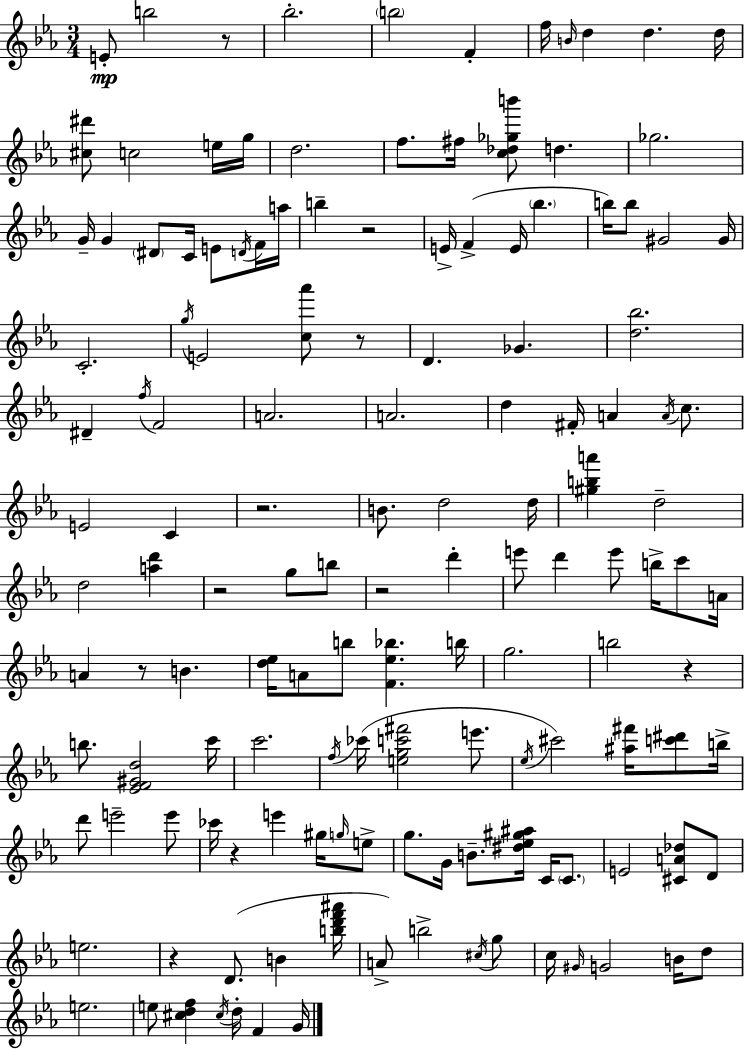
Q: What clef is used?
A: treble